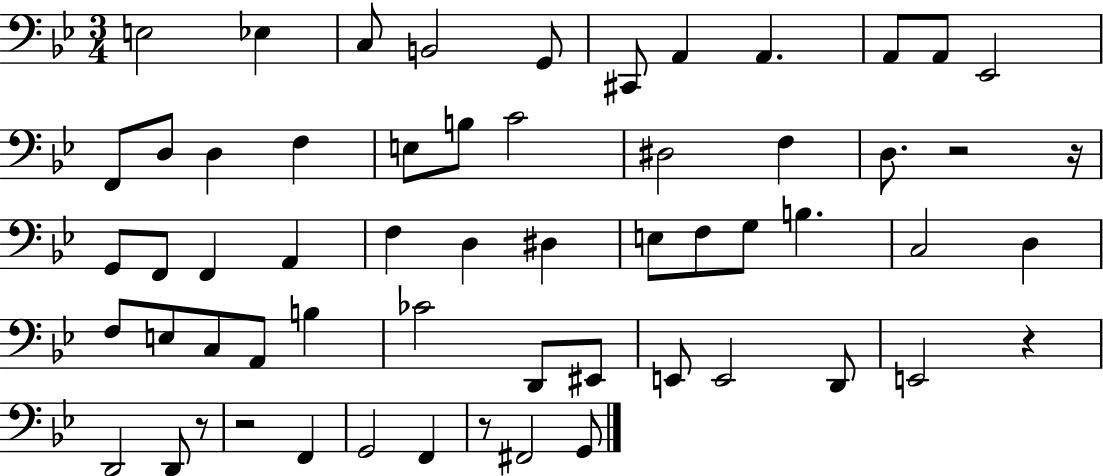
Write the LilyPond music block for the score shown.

{
  \clef bass
  \numericTimeSignature
  \time 3/4
  \key bes \major
  e2 ees4 | c8 b,2 g,8 | cis,8 a,4 a,4. | a,8 a,8 ees,2 | \break f,8 d8 d4 f4 | e8 b8 c'2 | dis2 f4 | d8. r2 r16 | \break g,8 f,8 f,4 a,4 | f4 d4 dis4 | e8 f8 g8 b4. | c2 d4 | \break f8 e8 c8 a,8 b4 | ces'2 d,8 eis,8 | e,8 e,2 d,8 | e,2 r4 | \break d,2 d,8 r8 | r2 f,4 | g,2 f,4 | r8 fis,2 g,8 | \break \bar "|."
}